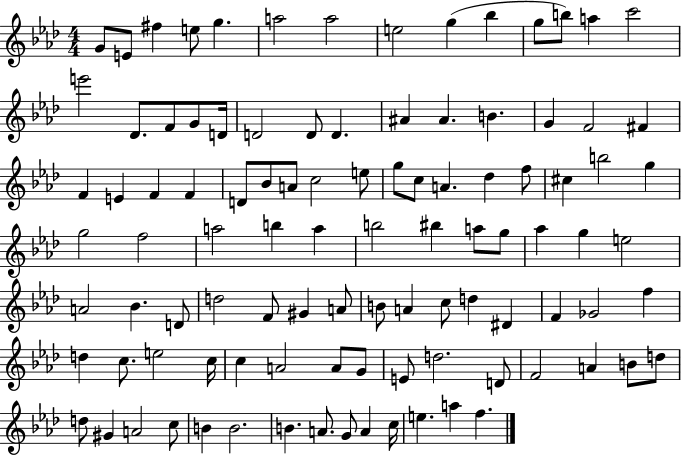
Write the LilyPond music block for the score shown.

{
  \clef treble
  \numericTimeSignature
  \time 4/4
  \key aes \major
  g'8 e'8 fis''4 e''8 g''4. | a''2 a''2 | e''2 g''4( bes''4 | g''8 b''8) a''4 c'''2 | \break e'''2 des'8. f'8 g'8 d'16 | d'2 d'8 d'4. | ais'4 ais'4. b'4. | g'4 f'2 fis'4 | \break f'4 e'4 f'4 f'4 | d'8 bes'8 a'8 c''2 e''8 | g''8 c''8 a'4. des''4 f''8 | cis''4 b''2 g''4 | \break g''2 f''2 | a''2 b''4 a''4 | b''2 bis''4 a''8 g''8 | aes''4 g''4 e''2 | \break a'2 bes'4. d'8 | d''2 f'8 gis'4 a'8 | b'8 a'4 c''8 d''4 dis'4 | f'4 ges'2 f''4 | \break d''4 c''8. e''2 c''16 | c''4 a'2 a'8 g'8 | e'8 d''2. d'8 | f'2 a'4 b'8 d''8 | \break d''8 gis'4 a'2 c''8 | b'4 b'2. | b'4. a'8. g'8 a'4 c''16 | e''4. a''4 f''4. | \break \bar "|."
}